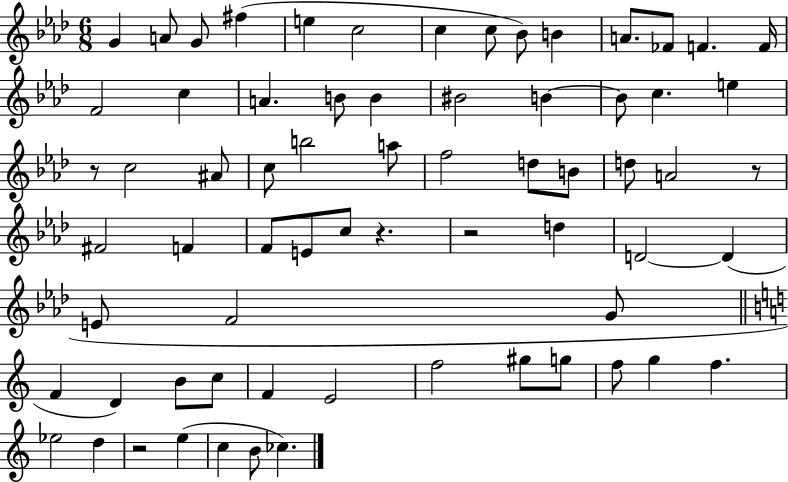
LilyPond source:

{
  \clef treble
  \numericTimeSignature
  \time 6/8
  \key aes \major
  g'4 a'8 g'8 fis''4( | e''4 c''2 | c''4 c''8 bes'8) b'4 | a'8. fes'8 f'4. f'16 | \break f'2 c''4 | a'4. b'8 b'4 | bis'2 b'4~ | b'8 c''4. e''4 | \break r8 c''2 ais'8 | c''8 b''2 a''8 | f''2 d''8 b'8 | d''8 a'2 r8 | \break fis'2 f'4 | f'8 e'8 c''8 r4. | r2 d''4 | d'2~ d'4( | \break e'8 f'2 g'8 | \bar "||" \break \key c \major f'4 d'4) b'8 c''8 | f'4 e'2 | f''2 gis''8 g''8 | f''8 g''4 f''4. | \break ees''2 d''4 | r2 e''4( | c''4 b'8 ces''4.) | \bar "|."
}